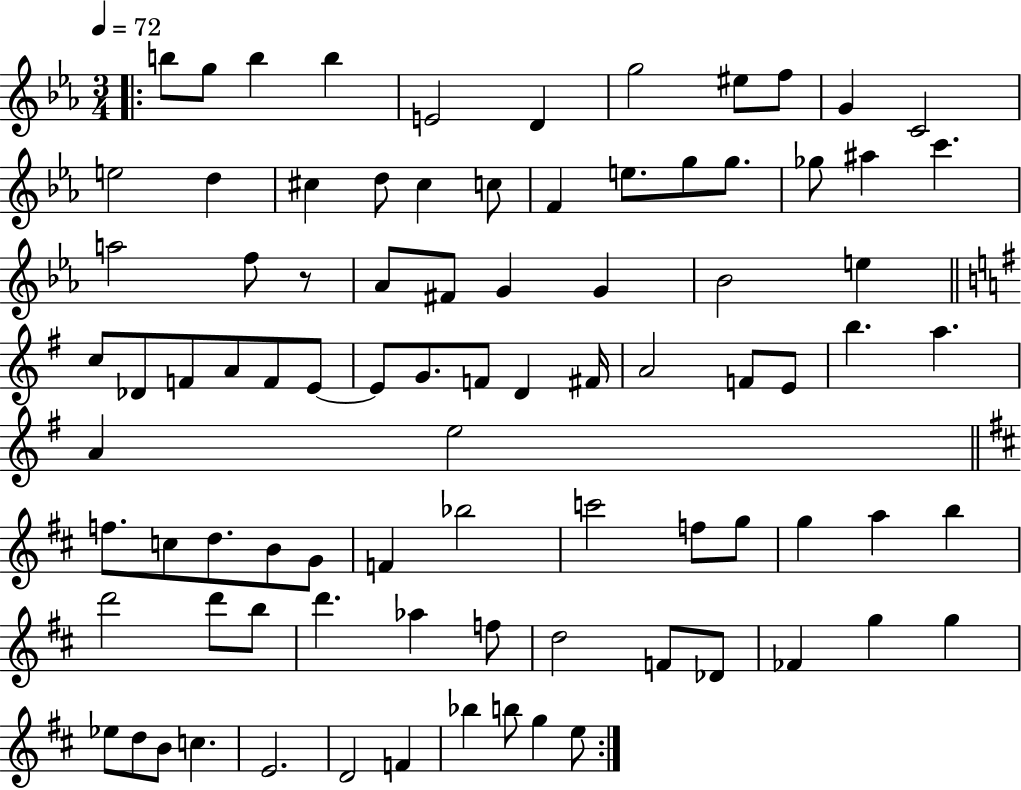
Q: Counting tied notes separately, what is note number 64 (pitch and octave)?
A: D6